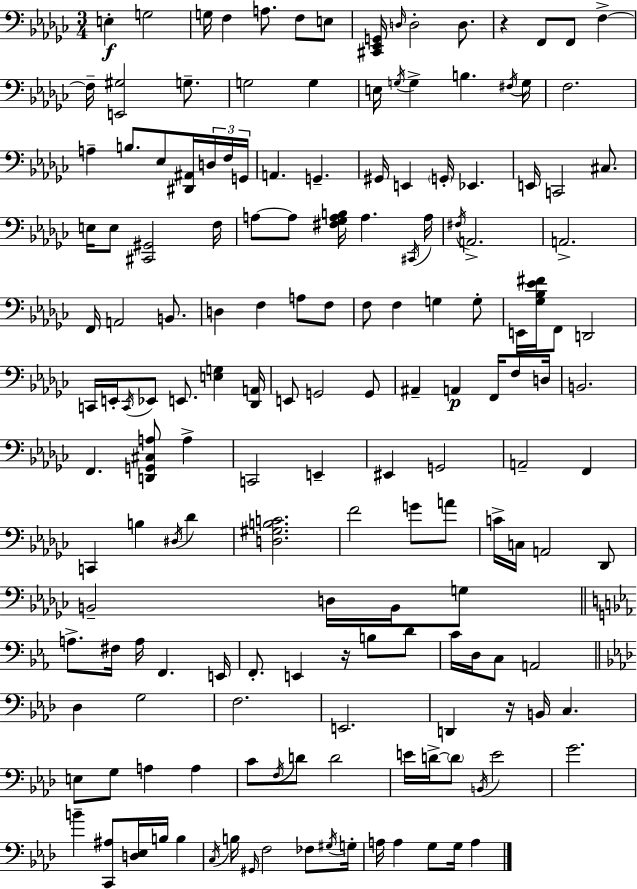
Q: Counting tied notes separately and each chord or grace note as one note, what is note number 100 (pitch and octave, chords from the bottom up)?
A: [D3,G#3,B3,C4]